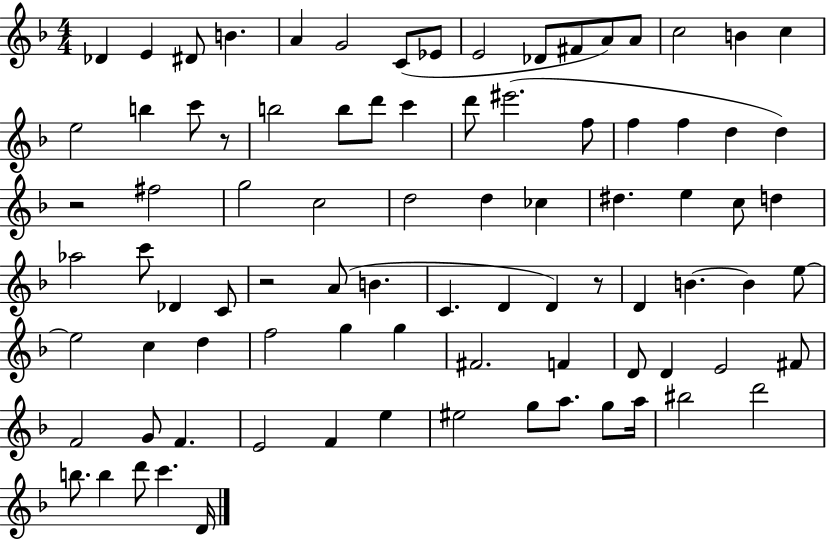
Db4/q E4/q D#4/e B4/q. A4/q G4/h C4/e Eb4/e E4/h Db4/e F#4/e A4/e A4/e C5/h B4/q C5/q E5/h B5/q C6/e R/e B5/h B5/e D6/e C6/q D6/e E#6/h. F5/e F5/q F5/q D5/q D5/q R/h F#5/h G5/h C5/h D5/h D5/q Cb5/q D#5/q. E5/q C5/e D5/q Ab5/h C6/e Db4/q C4/e R/h A4/e B4/q. C4/q. D4/q D4/q R/e D4/q B4/q. B4/q E5/e E5/h C5/q D5/q F5/h G5/q G5/q F#4/h. F4/q D4/e D4/q E4/h F#4/e F4/h G4/e F4/q. E4/h F4/q E5/q E#5/h G5/e A5/e. G5/e A5/s B#5/h D6/h B5/e. B5/q D6/e C6/q. D4/s